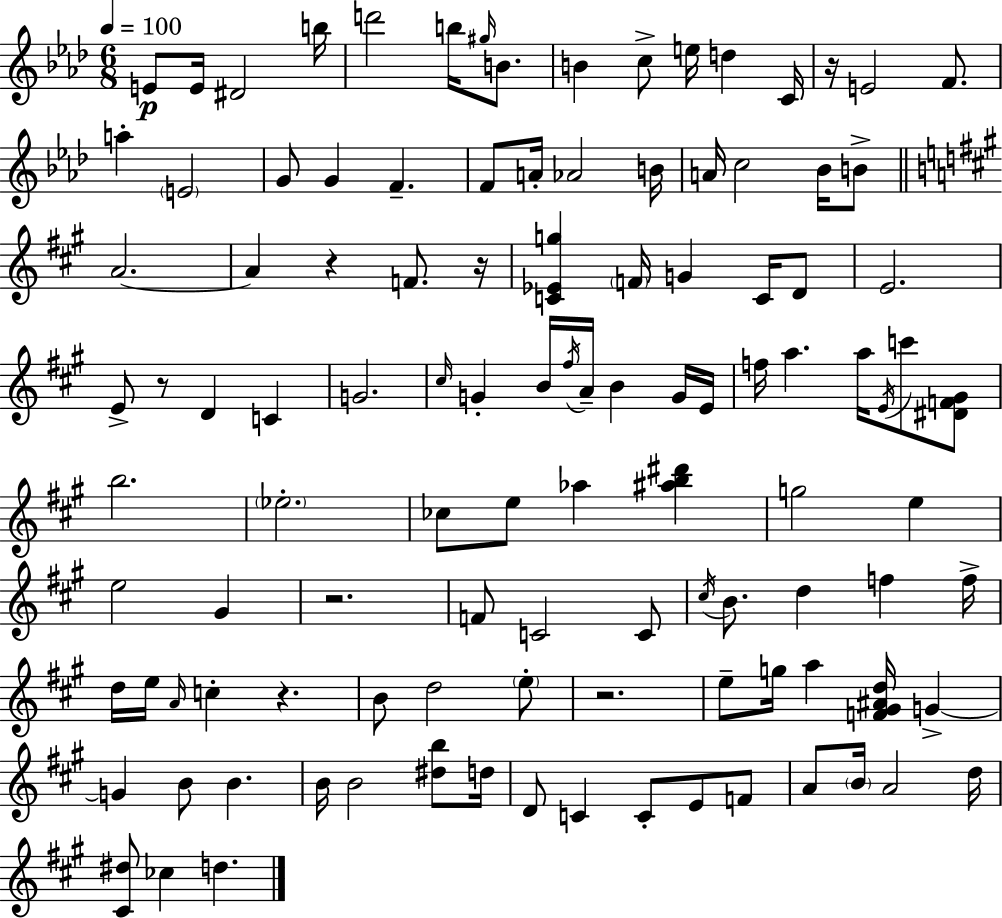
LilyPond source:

{
  \clef treble
  \numericTimeSignature
  \time 6/8
  \key aes \major
  \tempo 4 = 100
  e'8\p e'16 dis'2 b''16 | d'''2 b''16 \grace { gis''16 } b'8. | b'4 c''8-> e''16 d''4 c'16 | r16 e'2 f'8. | \break a''4-. \parenthesize e'2 | g'8 g'4 f'4.-- | f'8 a'16-. aes'2 b'16 | a'16 c''2 bes'16 b'8-> | \break \bar "||" \break \key a \major a'2.~ | a'4 r4 f'8. r16 | <c' ees' g''>4 \parenthesize f'16 g'4 c'16 d'8 | e'2. | \break e'8-> r8 d'4 c'4 | g'2. | \grace { cis''16 } g'4-. b'16 \acciaccatura { fis''16 } a'16-- b'4 g'16 e'16 | f''16 a''4. a''16 \acciaccatura { e'16 } c'''8 <dis' f' gis'>8 | \break b''2. | \parenthesize ees''2.-. | ces''8 e''8 aes''4 <ais'' b'' dis'''>4 | g''2 e''4 | \break e''2 gis'4 | r2. | f'8 c'2 c'8 | \acciaccatura { cis''16 } b'8. d''4 f''4 f''16-> | \break d''16 e''16 \grace { a'16 } c''4-. r4. | b'8 d''2 \parenthesize e''8-. | r2. | e''8-- g''16 a''4 <f' gis' ais' d''>16 g'4->~ | \break g'4 b'8 b'4. | b'16 b'2 <dis'' b''>8 d''16 | d'8 c'4 c'8-. e'8 f'8 | a'8 \parenthesize b'16 a'2 d''16 | \break <cis' dis''>8 ces''4 d''4. | \bar "|."
}